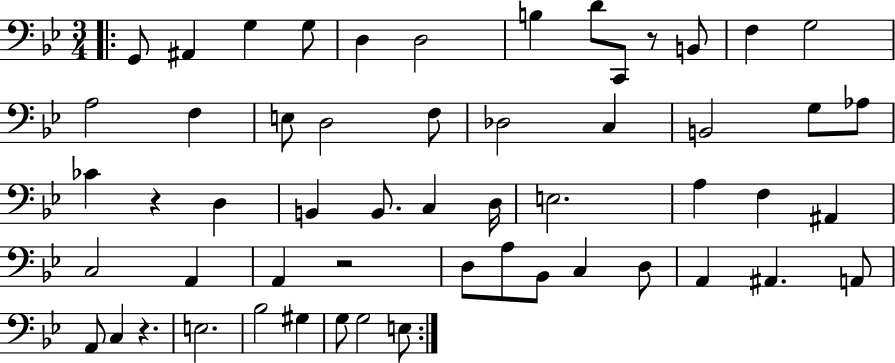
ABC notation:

X:1
T:
M:3/4
L:1/8
K:Bb clef=bass
|: G,, ^A,,2 G,2 G, | D,2 D,4 | =B,2 D C,, z =B,, | F,2 G,4 |
A,4 F,2 | =E, D,4 F, | _D,4 C,2 | =B,,4 G, _A, |
_C2 z2 D,2 | =B,,2 =B,,3/2 C,2 D,/2 | =E,6 | A,2 F,2 ^A,,2 |
C,4 A,,2 | A,,2 z4 | D, A, B,, C,2 D, | A,,2 ^A,,3 =A,, |
A,, C,2 z3 | =E,6 | B,4 ^G,2 | G, G,4 =E, :|